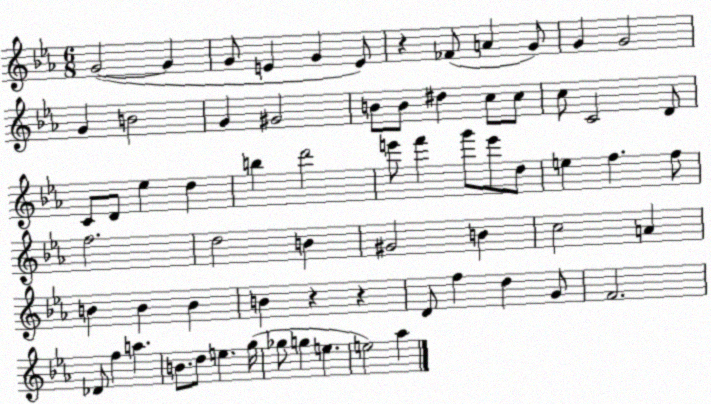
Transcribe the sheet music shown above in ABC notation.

X:1
T:
M:6/8
L:1/8
K:Eb
(G4- G2 | G =E2 G2 =E) | z2 (_F =A2 G) | G2 G4 |
G2 =B4 | G2 ^G4 | =B =B ^d2 c c | c C4 D |
C D e2 d2 | =b2 d'4 | =e' f'2 g' =e' d | =e2 f3 f |
f6 | d4 =B2 | ^G4 =B2 | c4 =A2 |
=B2 =B2 =B2 | =B2 z2 z2 | D f2 d2 G | F6 |
_D f2 =a3 | =B3/2 d =e3 (g/2 | _g =g2 =e3 | =e4) a2 |]